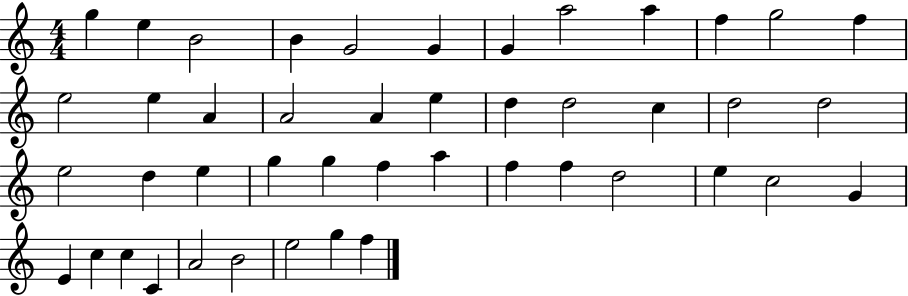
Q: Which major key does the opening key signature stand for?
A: C major